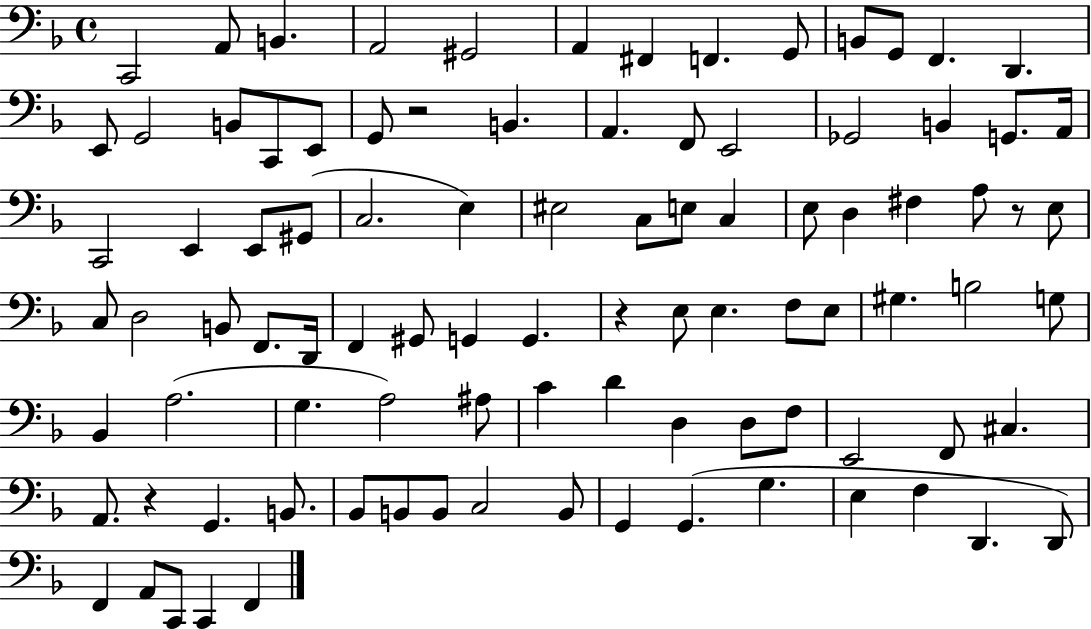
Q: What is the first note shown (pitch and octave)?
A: C2